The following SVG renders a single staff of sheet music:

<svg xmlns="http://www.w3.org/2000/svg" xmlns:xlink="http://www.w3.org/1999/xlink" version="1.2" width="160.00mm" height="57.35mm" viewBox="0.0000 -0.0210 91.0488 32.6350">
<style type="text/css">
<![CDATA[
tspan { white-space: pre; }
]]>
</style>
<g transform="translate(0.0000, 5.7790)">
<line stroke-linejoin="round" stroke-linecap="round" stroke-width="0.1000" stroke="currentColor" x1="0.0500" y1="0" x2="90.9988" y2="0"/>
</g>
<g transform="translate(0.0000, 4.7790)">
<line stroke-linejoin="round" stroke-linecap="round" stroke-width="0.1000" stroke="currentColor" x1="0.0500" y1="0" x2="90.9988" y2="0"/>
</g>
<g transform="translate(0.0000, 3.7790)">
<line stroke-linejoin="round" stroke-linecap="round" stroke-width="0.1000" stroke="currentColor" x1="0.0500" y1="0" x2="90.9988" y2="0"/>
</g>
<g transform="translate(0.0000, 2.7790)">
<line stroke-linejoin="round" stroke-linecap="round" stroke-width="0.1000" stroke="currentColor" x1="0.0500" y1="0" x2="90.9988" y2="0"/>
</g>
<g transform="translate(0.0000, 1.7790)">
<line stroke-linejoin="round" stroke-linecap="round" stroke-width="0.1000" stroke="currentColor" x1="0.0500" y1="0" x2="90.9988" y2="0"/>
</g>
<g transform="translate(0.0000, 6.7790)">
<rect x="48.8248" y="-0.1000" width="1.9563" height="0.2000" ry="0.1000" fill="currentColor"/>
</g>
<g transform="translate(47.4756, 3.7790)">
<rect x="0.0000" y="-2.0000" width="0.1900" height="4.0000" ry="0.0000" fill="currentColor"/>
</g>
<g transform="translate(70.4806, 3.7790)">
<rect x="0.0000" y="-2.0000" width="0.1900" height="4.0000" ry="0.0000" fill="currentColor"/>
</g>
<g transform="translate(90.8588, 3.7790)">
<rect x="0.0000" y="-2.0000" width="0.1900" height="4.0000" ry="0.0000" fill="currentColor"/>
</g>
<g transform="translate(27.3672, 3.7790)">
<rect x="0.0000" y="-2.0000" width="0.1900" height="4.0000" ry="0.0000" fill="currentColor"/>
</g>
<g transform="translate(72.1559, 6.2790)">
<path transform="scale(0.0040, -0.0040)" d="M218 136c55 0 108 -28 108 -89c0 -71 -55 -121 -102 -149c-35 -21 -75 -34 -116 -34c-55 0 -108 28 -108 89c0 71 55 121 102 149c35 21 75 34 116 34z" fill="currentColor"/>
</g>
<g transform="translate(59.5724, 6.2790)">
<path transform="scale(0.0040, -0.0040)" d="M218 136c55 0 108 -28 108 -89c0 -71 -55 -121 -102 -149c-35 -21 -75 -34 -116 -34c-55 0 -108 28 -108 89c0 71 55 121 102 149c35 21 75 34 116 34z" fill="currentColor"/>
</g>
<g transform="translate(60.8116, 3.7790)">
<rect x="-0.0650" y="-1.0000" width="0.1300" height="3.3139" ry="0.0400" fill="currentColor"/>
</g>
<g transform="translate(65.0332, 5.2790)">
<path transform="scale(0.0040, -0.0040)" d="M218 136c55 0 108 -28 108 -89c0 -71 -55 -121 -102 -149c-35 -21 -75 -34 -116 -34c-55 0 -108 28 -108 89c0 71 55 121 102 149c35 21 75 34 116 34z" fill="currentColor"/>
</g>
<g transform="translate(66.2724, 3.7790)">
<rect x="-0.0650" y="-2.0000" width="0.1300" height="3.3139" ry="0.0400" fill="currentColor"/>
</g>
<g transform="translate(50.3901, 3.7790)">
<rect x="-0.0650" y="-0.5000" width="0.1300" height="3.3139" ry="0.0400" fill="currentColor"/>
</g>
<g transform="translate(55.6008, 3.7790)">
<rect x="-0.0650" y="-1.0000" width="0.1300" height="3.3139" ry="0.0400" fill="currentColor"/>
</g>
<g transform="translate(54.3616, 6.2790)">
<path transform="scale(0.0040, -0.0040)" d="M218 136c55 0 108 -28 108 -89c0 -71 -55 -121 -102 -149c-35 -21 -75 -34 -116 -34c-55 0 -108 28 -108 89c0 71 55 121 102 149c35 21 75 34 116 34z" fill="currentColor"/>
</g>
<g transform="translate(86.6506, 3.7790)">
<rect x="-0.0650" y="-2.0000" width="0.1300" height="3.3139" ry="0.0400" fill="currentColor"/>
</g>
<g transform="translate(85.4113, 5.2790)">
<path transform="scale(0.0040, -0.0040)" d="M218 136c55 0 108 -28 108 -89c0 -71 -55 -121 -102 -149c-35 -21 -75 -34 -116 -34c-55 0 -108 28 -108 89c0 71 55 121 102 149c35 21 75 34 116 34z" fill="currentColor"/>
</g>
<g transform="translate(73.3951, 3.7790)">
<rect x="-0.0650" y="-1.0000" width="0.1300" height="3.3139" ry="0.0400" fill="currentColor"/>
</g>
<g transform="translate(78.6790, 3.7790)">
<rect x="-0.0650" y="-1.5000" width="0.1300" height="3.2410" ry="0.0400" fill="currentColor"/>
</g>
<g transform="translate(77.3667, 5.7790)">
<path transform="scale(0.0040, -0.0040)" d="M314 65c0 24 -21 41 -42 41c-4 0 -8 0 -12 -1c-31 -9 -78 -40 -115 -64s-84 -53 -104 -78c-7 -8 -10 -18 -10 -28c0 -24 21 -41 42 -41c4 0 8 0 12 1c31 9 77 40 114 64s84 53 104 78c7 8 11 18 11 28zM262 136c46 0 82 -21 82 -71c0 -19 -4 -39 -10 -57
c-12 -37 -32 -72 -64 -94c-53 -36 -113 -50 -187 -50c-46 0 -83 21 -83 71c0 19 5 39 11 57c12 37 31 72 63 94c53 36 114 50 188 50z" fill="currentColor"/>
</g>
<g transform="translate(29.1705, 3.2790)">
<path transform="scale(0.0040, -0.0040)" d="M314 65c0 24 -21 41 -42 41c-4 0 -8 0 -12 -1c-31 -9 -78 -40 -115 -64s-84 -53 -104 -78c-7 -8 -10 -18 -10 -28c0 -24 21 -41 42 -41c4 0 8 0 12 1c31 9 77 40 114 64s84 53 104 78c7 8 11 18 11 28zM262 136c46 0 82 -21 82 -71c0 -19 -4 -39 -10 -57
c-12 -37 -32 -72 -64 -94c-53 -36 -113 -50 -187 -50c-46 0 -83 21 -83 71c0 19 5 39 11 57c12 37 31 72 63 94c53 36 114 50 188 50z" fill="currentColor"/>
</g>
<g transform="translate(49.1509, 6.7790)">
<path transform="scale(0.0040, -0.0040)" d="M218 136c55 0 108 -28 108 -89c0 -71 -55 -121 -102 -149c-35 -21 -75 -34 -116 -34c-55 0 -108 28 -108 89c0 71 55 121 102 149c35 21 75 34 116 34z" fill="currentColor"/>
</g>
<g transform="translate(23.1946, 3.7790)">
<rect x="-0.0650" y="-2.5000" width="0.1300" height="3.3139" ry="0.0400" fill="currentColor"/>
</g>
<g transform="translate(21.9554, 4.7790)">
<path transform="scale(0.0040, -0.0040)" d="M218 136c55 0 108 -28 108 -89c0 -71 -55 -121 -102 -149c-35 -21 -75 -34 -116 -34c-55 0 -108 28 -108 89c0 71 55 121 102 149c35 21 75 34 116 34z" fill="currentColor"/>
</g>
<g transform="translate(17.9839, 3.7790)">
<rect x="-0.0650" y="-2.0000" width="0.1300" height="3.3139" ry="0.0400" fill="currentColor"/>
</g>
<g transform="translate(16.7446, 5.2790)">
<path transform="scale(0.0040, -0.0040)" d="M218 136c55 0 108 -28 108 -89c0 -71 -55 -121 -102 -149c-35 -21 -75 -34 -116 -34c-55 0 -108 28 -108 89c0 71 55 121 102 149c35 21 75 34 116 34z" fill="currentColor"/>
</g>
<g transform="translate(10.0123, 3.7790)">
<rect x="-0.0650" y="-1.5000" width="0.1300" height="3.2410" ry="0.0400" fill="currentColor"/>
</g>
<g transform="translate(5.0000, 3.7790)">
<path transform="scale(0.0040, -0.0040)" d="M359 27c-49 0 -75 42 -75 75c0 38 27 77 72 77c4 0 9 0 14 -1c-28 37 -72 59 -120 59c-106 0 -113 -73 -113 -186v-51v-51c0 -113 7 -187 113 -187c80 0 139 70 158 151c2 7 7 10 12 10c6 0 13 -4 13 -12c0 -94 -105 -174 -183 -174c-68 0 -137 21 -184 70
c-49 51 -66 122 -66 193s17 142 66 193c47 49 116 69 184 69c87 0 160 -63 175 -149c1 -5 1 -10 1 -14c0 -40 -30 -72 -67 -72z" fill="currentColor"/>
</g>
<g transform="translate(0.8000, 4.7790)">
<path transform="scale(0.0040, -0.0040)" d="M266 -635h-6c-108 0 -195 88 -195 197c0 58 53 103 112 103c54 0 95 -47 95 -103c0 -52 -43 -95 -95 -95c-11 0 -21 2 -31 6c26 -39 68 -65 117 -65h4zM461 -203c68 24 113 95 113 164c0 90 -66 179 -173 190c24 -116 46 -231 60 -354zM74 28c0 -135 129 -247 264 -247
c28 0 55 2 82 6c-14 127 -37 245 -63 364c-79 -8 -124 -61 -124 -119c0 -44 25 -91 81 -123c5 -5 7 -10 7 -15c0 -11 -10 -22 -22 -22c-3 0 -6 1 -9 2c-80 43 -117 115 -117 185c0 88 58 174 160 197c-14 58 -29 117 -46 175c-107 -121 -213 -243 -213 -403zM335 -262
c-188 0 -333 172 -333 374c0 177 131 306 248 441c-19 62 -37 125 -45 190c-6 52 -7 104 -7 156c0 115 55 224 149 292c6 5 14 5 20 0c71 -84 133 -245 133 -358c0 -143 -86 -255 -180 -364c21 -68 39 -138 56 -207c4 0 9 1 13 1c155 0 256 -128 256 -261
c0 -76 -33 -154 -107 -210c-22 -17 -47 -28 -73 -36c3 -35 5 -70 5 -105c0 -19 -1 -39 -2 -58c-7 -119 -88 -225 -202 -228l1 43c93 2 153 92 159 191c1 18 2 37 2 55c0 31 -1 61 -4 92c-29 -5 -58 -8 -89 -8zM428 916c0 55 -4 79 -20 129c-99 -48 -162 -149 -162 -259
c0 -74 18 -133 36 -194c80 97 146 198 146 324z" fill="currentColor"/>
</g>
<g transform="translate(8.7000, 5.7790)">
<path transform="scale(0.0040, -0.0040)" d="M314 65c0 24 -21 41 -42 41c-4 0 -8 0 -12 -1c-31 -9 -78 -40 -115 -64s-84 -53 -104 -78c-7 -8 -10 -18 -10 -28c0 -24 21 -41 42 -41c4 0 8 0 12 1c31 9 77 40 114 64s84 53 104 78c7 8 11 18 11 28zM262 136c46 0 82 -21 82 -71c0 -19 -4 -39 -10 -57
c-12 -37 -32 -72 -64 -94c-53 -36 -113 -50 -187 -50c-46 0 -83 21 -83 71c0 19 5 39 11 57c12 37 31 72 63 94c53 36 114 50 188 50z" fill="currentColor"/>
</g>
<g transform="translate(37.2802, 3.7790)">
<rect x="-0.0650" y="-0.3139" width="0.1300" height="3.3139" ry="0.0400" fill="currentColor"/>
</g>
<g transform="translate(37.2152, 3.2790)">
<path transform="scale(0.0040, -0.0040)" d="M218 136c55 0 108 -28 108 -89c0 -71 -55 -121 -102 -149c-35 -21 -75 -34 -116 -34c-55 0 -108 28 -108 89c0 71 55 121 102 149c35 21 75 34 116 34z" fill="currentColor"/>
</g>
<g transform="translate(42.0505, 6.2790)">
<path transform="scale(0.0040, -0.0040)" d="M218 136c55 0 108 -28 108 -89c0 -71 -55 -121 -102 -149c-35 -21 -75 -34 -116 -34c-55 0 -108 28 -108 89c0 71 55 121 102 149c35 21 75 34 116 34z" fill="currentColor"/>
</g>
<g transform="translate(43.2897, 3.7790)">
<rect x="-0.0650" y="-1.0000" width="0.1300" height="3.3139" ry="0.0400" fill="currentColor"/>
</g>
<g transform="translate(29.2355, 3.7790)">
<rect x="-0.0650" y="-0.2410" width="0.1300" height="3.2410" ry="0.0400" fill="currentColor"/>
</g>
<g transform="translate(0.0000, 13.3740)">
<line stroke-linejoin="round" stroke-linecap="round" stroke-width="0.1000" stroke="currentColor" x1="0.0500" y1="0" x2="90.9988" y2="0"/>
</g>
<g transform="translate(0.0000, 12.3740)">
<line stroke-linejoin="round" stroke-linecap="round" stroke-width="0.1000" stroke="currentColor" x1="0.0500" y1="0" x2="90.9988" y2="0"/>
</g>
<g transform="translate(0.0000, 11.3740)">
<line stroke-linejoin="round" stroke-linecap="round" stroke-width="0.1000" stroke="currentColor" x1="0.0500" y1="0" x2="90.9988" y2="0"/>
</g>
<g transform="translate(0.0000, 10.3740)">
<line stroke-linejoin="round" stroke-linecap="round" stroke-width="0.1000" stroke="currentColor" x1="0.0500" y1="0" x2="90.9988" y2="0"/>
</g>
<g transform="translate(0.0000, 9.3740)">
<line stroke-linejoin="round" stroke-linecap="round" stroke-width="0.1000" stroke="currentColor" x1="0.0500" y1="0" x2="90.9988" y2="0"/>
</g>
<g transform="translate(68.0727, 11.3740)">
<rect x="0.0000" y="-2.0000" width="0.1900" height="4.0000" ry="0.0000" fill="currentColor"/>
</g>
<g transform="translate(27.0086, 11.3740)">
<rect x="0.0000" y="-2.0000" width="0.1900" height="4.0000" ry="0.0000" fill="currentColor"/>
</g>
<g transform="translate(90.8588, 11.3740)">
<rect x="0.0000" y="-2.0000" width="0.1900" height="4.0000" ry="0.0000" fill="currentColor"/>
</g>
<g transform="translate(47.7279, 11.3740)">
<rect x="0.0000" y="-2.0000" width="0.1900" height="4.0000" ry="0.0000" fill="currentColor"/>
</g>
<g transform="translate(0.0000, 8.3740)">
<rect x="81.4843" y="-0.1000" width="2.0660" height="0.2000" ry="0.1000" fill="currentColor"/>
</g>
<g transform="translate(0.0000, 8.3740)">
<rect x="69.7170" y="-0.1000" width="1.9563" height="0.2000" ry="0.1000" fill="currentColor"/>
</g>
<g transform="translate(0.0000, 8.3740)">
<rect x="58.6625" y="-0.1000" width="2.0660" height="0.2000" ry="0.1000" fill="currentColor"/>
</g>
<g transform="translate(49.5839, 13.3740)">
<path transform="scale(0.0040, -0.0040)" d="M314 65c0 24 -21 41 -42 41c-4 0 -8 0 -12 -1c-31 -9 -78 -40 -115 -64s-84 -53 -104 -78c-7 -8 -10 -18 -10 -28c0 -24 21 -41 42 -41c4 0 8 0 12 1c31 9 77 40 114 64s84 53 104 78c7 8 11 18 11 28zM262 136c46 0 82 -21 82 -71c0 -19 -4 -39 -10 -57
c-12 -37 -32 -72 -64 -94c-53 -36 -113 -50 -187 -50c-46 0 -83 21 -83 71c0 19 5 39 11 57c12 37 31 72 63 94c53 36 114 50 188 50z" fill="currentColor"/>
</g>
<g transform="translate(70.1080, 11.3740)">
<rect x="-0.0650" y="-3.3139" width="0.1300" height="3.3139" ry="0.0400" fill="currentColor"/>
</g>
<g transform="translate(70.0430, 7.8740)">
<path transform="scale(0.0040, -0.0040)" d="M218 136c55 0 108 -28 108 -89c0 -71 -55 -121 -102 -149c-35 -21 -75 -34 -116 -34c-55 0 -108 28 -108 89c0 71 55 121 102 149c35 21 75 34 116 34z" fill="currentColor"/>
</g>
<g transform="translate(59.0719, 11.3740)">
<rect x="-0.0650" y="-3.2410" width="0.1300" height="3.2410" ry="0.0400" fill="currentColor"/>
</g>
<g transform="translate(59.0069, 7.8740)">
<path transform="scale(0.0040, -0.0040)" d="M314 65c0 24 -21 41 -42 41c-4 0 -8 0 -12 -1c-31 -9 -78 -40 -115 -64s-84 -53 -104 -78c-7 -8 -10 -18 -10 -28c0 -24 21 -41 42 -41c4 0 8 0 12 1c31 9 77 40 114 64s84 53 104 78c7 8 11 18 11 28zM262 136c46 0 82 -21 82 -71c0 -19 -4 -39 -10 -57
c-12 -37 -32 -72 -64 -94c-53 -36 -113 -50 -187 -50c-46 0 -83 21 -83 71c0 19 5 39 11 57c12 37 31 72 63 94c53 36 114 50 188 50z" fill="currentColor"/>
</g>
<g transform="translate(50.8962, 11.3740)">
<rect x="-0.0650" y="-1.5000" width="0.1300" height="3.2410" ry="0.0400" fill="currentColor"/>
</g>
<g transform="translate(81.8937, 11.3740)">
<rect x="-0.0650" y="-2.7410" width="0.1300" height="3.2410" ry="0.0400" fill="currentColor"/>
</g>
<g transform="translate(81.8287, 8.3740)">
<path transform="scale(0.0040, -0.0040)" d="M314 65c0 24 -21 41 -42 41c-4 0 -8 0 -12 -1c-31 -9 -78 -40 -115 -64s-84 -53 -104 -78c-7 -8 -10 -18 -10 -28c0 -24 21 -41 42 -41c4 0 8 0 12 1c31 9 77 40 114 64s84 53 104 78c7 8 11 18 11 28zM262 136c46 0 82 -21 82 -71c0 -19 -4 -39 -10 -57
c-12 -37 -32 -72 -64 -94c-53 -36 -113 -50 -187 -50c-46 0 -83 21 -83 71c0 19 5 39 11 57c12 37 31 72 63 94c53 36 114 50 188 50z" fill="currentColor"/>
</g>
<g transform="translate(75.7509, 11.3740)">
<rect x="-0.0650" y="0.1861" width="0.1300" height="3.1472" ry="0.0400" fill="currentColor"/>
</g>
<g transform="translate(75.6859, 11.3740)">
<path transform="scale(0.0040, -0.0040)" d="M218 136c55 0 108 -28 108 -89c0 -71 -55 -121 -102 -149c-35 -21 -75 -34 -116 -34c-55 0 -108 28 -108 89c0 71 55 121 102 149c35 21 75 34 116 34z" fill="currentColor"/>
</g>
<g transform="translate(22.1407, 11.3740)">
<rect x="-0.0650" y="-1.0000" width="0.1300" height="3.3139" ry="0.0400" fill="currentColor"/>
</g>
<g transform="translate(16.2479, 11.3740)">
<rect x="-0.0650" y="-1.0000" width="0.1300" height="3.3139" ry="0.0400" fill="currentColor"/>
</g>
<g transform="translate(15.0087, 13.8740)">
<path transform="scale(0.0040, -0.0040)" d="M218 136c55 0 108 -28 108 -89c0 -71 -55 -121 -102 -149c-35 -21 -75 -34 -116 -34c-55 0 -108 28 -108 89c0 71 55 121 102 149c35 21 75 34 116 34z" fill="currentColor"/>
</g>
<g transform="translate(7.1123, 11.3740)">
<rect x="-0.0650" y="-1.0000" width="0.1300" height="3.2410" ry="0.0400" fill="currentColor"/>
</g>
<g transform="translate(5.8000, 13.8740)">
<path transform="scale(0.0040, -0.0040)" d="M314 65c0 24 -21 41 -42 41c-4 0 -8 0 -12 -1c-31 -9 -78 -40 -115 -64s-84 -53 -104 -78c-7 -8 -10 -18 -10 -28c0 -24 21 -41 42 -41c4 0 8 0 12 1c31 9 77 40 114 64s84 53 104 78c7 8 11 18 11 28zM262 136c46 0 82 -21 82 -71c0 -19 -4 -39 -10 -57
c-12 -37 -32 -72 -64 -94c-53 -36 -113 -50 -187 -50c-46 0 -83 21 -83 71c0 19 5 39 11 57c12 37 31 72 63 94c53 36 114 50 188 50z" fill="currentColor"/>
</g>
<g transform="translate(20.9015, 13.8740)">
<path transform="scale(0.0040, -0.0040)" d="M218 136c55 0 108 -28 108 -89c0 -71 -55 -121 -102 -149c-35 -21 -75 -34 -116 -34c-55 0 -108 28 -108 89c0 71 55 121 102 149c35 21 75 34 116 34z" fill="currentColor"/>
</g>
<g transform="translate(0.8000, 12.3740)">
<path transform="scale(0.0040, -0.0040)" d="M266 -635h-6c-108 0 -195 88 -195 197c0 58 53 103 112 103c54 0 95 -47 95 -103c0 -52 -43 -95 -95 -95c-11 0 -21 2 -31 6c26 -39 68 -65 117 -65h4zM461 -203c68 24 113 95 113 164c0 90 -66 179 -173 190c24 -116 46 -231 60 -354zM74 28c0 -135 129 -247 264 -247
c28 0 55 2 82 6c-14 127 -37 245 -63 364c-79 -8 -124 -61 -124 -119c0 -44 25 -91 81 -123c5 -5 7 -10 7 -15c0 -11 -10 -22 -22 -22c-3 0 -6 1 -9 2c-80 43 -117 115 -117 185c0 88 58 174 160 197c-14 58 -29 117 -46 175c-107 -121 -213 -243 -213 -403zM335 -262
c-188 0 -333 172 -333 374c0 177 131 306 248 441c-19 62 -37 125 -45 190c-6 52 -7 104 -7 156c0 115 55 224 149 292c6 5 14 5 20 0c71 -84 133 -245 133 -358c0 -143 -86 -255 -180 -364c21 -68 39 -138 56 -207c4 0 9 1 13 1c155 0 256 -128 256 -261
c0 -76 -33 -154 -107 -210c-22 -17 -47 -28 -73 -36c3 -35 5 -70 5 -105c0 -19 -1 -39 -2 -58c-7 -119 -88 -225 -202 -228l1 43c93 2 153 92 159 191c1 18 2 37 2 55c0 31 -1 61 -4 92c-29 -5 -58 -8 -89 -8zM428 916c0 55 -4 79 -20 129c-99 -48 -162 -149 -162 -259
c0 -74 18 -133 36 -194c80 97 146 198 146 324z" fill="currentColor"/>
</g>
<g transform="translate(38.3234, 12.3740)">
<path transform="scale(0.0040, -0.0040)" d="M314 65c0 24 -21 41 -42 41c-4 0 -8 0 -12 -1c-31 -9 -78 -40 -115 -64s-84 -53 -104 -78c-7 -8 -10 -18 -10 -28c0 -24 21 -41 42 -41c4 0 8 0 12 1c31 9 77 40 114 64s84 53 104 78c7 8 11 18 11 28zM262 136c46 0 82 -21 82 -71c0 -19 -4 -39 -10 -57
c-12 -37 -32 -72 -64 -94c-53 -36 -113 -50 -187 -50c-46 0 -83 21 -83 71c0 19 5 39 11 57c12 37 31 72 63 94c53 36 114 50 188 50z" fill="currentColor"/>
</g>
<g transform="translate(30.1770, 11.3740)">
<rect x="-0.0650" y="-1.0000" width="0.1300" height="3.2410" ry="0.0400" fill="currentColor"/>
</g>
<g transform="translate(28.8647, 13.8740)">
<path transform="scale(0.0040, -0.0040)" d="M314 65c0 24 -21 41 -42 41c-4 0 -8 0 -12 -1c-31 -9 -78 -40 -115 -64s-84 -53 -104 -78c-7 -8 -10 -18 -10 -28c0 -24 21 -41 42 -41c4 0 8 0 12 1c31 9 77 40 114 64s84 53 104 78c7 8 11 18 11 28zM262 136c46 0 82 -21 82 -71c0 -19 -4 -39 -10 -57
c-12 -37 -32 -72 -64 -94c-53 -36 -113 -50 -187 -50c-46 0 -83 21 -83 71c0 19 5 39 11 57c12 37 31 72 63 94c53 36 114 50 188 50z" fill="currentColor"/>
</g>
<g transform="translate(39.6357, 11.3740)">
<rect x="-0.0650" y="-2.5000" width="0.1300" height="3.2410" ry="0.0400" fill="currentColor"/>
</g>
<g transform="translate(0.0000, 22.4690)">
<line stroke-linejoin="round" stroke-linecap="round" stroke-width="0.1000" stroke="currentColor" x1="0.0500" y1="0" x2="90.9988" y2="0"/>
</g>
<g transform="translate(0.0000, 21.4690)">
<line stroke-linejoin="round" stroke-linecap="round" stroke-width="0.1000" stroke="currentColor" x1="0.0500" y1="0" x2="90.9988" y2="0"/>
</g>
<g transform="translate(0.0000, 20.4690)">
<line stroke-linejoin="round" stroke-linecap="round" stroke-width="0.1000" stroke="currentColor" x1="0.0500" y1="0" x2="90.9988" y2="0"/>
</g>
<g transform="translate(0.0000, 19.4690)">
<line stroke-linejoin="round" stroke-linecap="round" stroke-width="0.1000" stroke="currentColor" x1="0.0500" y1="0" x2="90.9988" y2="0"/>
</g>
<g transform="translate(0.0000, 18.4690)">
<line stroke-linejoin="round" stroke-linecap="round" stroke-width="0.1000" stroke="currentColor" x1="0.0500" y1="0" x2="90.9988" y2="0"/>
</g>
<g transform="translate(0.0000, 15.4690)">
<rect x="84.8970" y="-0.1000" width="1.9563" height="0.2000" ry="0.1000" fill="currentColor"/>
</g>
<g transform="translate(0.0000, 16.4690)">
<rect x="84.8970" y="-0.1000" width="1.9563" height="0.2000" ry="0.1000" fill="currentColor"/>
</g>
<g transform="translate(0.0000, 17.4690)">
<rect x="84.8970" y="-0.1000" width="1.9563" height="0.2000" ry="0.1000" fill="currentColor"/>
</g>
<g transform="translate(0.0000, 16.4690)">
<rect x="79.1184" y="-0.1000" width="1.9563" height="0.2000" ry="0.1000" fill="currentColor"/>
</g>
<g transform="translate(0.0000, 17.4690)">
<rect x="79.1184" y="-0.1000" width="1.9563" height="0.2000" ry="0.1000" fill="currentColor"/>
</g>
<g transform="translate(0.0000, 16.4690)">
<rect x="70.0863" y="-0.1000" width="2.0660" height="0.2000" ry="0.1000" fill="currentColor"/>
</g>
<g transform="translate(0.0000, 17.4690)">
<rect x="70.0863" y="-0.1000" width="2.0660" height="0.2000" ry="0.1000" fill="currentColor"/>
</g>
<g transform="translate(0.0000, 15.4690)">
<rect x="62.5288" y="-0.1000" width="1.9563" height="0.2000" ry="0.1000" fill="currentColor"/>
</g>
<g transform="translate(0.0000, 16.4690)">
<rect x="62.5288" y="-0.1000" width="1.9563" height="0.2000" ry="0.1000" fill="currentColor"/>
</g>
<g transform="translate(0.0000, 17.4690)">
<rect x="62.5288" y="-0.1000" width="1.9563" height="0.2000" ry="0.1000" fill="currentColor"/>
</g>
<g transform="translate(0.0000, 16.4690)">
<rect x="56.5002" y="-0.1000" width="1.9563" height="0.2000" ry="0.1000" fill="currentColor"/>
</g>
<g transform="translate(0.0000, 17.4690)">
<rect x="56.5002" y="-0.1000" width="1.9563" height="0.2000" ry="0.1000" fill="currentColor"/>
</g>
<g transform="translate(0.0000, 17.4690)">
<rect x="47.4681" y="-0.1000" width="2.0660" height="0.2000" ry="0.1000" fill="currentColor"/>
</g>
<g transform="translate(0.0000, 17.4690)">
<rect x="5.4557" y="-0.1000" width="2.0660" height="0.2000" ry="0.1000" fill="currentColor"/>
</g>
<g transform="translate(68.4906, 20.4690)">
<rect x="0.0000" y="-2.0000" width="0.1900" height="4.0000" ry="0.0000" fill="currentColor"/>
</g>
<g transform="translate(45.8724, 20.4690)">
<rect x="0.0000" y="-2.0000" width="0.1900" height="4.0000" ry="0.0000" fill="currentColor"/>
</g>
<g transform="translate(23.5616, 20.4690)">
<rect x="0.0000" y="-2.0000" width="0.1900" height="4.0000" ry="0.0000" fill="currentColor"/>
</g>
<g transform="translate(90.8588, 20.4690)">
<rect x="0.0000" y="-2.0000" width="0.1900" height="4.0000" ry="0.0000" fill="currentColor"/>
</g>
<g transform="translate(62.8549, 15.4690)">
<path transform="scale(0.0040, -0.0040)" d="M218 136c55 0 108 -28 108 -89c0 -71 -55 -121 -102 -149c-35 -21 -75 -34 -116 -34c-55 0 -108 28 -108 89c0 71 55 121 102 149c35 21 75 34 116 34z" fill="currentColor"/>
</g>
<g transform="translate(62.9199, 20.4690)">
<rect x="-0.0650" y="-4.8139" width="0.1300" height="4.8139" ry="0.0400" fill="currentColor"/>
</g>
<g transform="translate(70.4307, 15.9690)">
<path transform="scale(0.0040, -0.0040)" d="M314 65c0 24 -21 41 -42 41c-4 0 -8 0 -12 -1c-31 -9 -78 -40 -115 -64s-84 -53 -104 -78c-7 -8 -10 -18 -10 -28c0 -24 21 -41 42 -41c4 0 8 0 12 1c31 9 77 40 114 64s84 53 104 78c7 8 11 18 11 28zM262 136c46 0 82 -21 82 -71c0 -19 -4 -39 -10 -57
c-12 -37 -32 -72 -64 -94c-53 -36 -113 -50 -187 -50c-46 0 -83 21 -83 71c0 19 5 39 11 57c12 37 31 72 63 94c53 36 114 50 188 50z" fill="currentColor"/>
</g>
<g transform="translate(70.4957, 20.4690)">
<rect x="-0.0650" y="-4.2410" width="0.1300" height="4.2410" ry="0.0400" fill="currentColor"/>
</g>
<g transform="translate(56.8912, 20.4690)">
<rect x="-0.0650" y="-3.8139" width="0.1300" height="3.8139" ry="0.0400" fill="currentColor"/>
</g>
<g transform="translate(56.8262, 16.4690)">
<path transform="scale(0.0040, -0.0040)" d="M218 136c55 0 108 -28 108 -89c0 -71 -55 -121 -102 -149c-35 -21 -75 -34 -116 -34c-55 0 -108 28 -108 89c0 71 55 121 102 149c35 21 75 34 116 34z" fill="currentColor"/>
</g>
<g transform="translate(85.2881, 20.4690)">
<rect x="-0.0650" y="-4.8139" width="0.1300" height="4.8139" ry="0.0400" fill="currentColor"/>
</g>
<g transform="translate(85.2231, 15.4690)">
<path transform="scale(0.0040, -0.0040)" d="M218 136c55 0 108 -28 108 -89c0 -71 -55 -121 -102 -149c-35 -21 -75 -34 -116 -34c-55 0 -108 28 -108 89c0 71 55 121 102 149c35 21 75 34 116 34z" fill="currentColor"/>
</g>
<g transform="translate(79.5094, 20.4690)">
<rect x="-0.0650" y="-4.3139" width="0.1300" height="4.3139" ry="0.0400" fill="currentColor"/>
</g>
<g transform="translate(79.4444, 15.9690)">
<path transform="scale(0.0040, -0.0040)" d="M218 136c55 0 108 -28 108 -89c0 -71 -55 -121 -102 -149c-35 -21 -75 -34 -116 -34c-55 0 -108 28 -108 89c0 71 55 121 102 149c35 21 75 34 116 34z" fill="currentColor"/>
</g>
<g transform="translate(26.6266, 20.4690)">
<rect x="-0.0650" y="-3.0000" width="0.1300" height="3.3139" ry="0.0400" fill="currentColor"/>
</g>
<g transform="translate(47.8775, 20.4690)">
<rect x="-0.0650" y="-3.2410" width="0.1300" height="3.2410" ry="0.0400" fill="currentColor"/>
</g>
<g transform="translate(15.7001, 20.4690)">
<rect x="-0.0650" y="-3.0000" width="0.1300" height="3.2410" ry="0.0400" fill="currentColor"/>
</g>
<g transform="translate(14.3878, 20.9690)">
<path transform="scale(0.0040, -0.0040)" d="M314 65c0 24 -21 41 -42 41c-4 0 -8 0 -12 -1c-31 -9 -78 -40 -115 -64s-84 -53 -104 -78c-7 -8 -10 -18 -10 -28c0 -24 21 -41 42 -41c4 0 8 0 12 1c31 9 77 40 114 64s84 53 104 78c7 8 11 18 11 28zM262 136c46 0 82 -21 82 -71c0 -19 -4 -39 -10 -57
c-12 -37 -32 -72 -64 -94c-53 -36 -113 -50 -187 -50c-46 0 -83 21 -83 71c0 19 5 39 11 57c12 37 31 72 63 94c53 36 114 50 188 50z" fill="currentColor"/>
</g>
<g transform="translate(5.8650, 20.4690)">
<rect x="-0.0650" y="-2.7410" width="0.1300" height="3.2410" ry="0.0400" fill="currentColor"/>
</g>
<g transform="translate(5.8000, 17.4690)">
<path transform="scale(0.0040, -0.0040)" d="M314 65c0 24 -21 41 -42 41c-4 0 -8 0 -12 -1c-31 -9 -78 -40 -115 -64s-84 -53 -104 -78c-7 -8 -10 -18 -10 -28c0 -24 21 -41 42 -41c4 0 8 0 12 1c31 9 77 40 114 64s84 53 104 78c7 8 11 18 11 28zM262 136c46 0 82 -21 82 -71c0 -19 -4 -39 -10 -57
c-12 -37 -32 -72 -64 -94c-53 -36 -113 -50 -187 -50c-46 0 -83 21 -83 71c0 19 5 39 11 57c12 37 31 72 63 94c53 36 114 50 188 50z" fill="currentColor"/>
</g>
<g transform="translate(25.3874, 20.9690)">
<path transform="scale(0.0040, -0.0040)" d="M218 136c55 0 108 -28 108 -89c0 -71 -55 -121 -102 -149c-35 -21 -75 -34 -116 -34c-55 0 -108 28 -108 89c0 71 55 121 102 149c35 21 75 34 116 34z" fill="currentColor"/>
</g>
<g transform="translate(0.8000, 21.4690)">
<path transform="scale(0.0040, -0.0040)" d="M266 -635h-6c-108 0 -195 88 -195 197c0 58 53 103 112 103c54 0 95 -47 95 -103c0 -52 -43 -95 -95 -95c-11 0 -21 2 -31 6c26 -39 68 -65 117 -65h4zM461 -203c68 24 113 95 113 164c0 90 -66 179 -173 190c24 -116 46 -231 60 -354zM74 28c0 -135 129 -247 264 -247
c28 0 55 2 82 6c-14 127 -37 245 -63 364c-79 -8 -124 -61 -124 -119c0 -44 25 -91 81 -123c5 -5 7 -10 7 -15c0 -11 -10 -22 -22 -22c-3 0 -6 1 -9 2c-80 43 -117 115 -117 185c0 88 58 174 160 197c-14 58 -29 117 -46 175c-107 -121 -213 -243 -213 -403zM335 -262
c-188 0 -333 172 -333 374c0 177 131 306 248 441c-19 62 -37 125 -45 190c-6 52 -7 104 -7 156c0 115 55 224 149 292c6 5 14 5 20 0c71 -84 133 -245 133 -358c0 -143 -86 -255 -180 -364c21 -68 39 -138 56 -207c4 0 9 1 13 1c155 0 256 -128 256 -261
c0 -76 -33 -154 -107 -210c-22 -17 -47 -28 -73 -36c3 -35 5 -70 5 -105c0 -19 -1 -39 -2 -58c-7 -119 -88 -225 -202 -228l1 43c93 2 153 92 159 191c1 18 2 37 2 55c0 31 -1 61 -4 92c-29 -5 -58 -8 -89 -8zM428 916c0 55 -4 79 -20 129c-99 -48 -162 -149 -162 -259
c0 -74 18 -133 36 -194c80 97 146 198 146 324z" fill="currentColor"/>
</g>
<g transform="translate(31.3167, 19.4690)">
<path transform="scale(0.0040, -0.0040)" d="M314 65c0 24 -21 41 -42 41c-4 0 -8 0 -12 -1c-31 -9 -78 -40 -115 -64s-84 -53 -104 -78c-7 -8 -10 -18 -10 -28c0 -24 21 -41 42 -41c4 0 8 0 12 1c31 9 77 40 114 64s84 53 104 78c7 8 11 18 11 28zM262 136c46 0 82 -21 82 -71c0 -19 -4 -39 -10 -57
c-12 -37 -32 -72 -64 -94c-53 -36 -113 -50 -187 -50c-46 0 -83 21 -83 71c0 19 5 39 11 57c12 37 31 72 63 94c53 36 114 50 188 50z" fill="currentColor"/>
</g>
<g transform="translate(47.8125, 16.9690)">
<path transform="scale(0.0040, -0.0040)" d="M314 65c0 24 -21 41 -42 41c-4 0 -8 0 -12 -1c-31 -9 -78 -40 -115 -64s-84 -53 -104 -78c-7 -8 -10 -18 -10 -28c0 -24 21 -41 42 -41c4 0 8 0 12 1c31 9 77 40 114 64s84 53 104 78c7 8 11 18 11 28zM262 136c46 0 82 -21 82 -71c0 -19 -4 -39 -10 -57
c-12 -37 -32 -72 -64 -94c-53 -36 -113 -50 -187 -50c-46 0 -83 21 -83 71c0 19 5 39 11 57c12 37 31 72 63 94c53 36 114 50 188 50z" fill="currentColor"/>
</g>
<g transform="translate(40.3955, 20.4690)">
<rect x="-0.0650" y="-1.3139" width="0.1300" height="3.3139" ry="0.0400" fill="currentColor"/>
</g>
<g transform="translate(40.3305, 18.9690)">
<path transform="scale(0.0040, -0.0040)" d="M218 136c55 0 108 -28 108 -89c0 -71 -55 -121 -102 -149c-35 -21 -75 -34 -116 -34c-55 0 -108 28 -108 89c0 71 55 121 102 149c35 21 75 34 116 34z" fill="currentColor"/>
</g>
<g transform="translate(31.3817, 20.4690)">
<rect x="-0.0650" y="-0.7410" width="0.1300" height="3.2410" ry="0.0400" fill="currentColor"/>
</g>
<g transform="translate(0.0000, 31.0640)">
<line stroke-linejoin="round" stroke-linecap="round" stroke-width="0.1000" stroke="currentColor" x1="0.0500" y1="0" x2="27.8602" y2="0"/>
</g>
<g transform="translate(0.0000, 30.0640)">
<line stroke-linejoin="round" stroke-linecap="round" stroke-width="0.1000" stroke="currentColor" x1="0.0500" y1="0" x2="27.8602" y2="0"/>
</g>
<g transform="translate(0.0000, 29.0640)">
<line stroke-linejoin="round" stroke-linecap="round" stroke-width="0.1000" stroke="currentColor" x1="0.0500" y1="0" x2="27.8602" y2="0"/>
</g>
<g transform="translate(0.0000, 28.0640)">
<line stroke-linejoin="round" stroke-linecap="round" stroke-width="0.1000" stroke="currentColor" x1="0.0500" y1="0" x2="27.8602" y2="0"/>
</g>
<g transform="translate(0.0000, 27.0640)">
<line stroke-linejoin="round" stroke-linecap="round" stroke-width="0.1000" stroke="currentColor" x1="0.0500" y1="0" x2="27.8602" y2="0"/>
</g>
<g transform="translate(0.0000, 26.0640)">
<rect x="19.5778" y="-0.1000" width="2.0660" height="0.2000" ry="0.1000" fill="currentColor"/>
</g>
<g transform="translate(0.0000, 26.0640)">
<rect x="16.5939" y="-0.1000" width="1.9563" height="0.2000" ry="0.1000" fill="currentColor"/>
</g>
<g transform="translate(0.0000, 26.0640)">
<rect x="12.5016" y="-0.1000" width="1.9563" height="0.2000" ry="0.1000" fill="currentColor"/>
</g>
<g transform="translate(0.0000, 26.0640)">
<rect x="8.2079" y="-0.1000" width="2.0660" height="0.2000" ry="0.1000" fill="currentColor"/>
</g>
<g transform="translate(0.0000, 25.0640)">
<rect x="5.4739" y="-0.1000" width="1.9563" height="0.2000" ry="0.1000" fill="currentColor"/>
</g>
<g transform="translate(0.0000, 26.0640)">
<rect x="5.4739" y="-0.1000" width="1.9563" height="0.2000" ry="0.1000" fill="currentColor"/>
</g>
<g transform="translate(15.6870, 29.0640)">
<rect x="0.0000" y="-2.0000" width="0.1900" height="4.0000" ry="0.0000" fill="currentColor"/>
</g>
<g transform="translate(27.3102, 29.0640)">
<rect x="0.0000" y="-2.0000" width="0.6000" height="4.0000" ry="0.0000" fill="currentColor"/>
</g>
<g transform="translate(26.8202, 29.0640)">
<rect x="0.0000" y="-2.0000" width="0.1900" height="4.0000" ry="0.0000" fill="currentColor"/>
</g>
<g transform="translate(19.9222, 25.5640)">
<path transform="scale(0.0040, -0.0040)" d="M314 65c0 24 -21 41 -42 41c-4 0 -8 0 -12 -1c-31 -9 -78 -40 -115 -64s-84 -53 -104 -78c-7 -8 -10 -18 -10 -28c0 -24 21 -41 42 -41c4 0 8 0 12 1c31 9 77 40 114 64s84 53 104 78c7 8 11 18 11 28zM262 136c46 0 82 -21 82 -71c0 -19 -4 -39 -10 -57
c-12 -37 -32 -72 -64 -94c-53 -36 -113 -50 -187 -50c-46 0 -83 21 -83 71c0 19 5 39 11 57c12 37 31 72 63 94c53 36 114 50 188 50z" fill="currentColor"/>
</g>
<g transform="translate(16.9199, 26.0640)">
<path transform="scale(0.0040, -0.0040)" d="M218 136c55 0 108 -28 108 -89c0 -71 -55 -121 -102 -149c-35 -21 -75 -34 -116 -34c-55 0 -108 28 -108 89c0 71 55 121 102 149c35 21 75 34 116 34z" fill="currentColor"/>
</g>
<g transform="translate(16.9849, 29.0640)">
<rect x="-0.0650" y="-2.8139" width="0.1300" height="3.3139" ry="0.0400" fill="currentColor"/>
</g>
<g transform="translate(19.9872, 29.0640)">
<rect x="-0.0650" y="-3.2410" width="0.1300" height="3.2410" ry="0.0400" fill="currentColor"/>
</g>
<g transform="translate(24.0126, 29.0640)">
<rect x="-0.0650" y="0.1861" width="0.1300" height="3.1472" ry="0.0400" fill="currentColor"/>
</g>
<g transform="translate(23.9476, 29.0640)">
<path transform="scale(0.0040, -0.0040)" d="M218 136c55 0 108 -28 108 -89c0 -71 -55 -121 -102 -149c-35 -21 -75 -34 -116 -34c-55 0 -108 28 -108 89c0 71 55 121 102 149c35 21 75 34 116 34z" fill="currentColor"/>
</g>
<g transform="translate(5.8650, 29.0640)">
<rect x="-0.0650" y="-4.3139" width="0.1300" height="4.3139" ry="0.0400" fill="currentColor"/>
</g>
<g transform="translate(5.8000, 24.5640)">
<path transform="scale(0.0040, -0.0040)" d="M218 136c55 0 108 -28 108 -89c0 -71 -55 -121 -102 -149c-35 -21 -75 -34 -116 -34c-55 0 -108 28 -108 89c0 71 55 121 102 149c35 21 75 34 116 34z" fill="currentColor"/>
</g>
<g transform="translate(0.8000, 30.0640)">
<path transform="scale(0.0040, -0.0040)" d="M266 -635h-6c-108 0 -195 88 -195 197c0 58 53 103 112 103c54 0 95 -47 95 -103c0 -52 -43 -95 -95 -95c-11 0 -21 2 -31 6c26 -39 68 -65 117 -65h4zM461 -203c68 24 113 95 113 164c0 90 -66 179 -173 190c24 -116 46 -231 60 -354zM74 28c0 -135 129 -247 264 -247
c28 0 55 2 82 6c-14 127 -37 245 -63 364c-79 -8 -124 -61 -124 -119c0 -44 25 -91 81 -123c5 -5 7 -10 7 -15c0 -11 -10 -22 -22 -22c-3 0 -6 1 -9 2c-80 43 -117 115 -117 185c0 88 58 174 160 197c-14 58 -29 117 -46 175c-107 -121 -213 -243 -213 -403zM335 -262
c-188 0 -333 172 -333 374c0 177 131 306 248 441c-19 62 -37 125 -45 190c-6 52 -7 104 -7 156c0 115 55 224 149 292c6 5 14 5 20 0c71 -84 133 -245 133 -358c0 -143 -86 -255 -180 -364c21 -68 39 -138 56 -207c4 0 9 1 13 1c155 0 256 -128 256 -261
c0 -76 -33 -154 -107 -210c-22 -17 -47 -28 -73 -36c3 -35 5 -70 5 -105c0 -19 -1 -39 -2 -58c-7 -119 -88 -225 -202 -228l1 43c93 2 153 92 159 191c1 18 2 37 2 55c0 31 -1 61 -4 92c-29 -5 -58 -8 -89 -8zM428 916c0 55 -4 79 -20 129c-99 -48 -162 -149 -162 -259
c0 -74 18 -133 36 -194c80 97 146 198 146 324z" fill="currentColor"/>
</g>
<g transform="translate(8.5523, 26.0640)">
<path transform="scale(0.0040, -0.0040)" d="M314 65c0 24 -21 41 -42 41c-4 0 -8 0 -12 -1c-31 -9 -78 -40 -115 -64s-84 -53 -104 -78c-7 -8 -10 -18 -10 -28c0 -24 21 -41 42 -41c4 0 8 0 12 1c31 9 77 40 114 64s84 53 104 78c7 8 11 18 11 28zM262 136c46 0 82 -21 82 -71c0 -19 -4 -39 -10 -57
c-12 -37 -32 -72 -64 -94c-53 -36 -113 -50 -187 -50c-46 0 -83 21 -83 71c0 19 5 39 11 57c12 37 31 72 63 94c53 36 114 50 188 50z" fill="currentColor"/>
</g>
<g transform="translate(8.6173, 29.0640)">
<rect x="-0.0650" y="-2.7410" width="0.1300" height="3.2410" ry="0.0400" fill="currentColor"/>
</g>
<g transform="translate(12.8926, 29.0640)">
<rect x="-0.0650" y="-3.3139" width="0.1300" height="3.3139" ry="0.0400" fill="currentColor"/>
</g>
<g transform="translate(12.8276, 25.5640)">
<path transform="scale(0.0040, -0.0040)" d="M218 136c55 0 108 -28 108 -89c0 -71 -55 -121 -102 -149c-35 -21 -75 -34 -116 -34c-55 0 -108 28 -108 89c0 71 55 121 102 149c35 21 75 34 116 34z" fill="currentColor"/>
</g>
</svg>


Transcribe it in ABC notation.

X:1
T:
M:C
L:1/8
K:C
E4 F2 G2 | c4 c2 D2 | C2 D2 D2 F2 | D2 E4 F2 |
D4 D2 D2 | D4 G4 | E4 b4 | b2 B2 a4 |
a4 A4 | A2 d4 e2 | b4 c'2 e'2 | d'4 d'2 e'2 |
d'2 a4 b2 | a2 b4 B2 |]